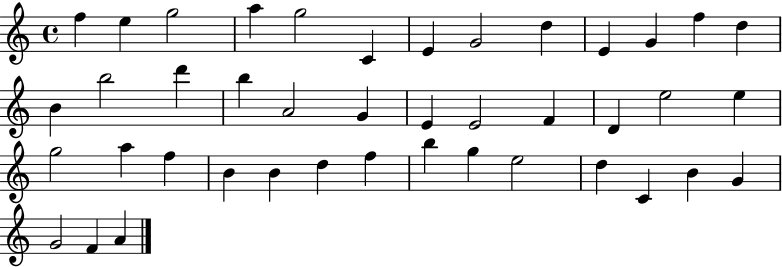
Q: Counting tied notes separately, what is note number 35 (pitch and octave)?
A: E5